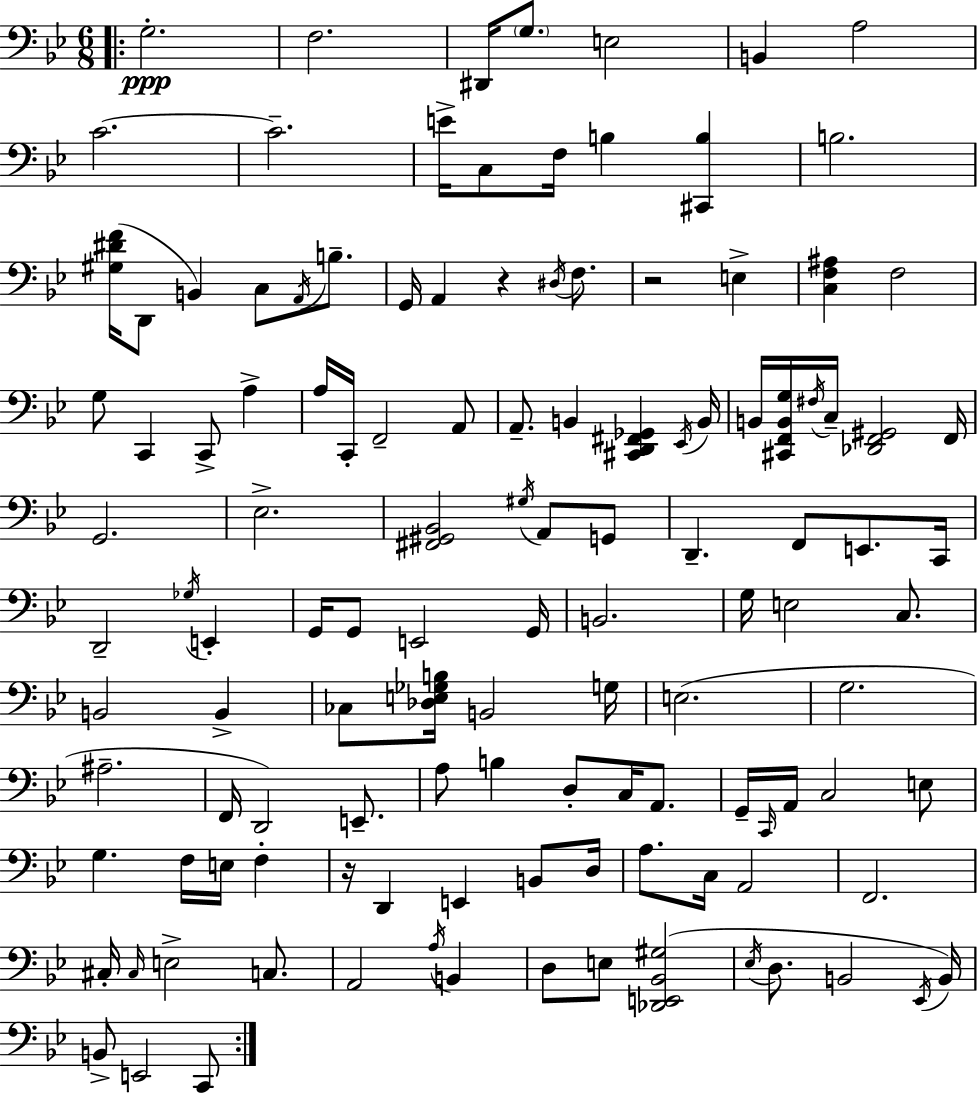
{
  \clef bass
  \numericTimeSignature
  \time 6/8
  \key g \minor
  \repeat volta 2 { \bar ".|:" g2.-.\ppp | f2. | dis,16 \parenthesize g8. e2 | b,4 a2 | \break c'2.~ | c'2.-- | e'16-> c8 f16 b4 <cis, b>4 | b2. | \break <gis dis' f'>16( d,8 b,4) c8 \acciaccatura { a,16 } b8.-- | g,16 a,4 r4 \acciaccatura { dis16 } f8. | r2 e4-> | <c f ais>4 f2 | \break g8 c,4 c,8-> a4-> | a16 c,16-. f,2-- a,8 | a,8.-- b,4 <cis, d, fis, ges,>4 \acciaccatura { ees,16 } b,16 | b,16 <cis, f, b, g>16 \acciaccatura { fis16 } c16-- <des, f, gis,>2 f,16 | \break g,2. | ees2.-> | <fis, gis, bes,>2 \acciaccatura { gis16 } a,8 g,8 | d,4.-- f,8 e,8. c,16 | \break d,2-- \acciaccatura { ges16 } e,4-. | g,16 g,8 e,2 g,16 | b,2. | g16 e2 c8. | \break b,2 b,4-> | ces8 <des e ges b>16 b,2 g16 | e2.( | g2. | \break ais2.-- | f,16 d,2) e,8.-- | a8 b4 d8-. c16 a,8. | g,16-- \grace { c,16 } a,16 c2 e8 | \break g4. f16 e16 f4-. | r16 d,4 e,4 b,8 d16 | a8. c16 a,2 | f,2. | \break cis16-. \grace { cis16 } e2-> c8. | a,2 \acciaccatura { a16 } b,4 | d8 e8 <des, e, bes, gis>2( | \acciaccatura { ees16 } d8. b,2 \acciaccatura { ees,16 } b,16) | \break b,8-> e,2 c,8 | }
}